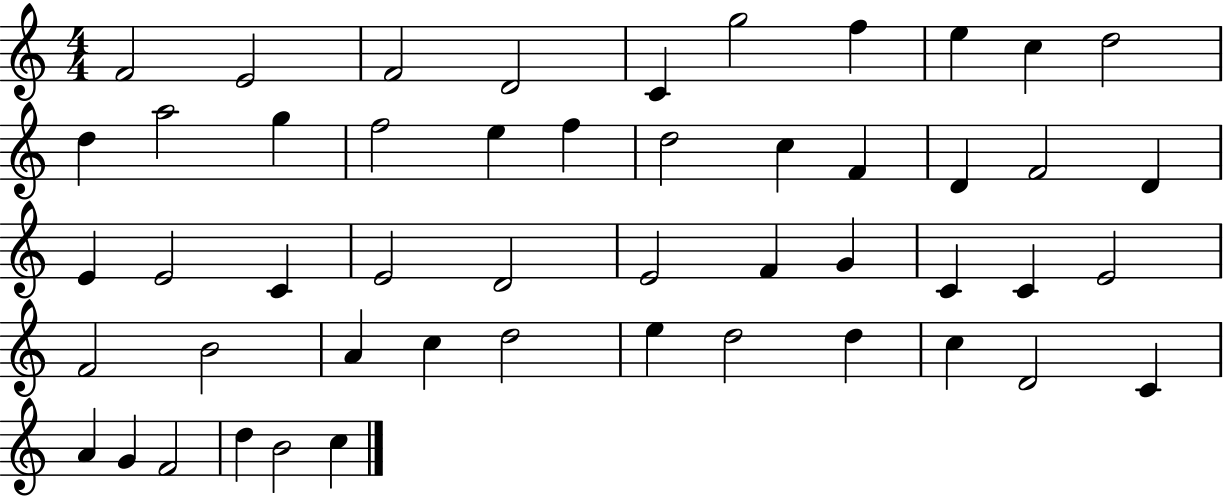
F4/h E4/h F4/h D4/h C4/q G5/h F5/q E5/q C5/q D5/h D5/q A5/h G5/q F5/h E5/q F5/q D5/h C5/q F4/q D4/q F4/h D4/q E4/q E4/h C4/q E4/h D4/h E4/h F4/q G4/q C4/q C4/q E4/h F4/h B4/h A4/q C5/q D5/h E5/q D5/h D5/q C5/q D4/h C4/q A4/q G4/q F4/h D5/q B4/h C5/q